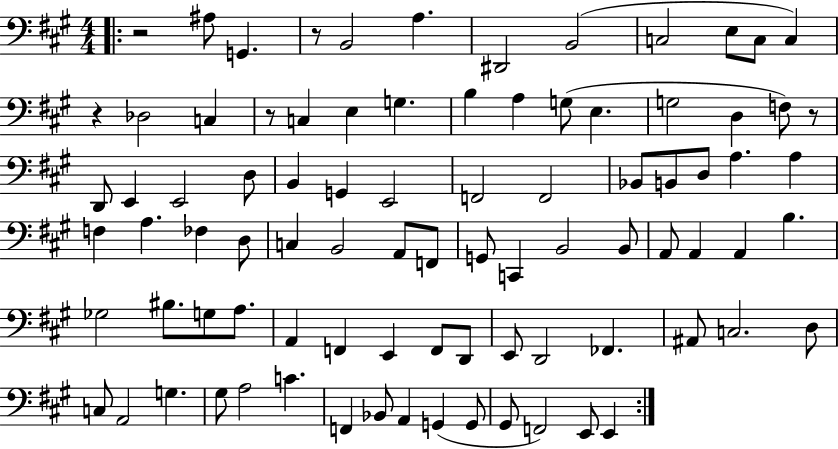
R/h A#3/e G2/q. R/e B2/h A3/q. D#2/h B2/h C3/h E3/e C3/e C3/q R/q Db3/h C3/q R/e C3/q E3/q G3/q. B3/q A3/q G3/e E3/q. G3/h D3/q F3/e R/e D2/e E2/q E2/h D3/e B2/q G2/q E2/h F2/h F2/h Bb2/e B2/e D3/e A3/q. A3/q F3/q A3/q. Fb3/q D3/e C3/q B2/h A2/e F2/e G2/e C2/q B2/h B2/e A2/e A2/q A2/q B3/q. Gb3/h B#3/e. G3/e A3/e. A2/q F2/q E2/q F2/e D2/e E2/e D2/h Fb2/q. A#2/e C3/h. D3/e C3/e A2/h G3/q. G#3/e A3/h C4/q. F2/q Bb2/e A2/q G2/q G2/e G#2/e F2/h E2/e E2/q